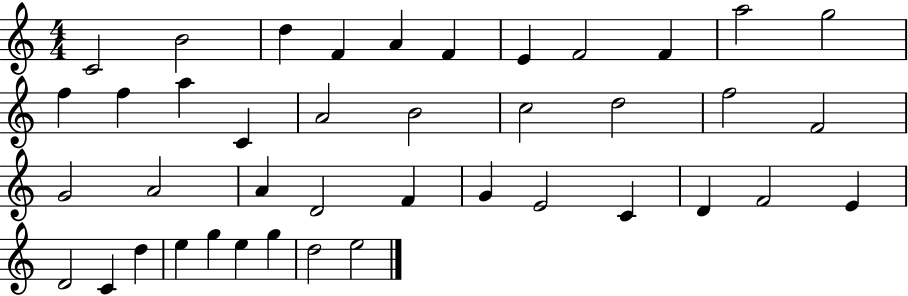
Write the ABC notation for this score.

X:1
T:
M:4/4
L:1/8
K:C
C4 B4 | d2 F2 A2 F2 | E2 F4 F2 | a4 g4 |
f2 f2 a2 C2 | A4 B4 | c4 d4 | f4 F4 |
G4 A4 | A2 D4 F2 | G2 E4 C2 | D2 F4 E2 |
D4 C2 d2 | e2 g2 e2 g2 | d4 e4 |]